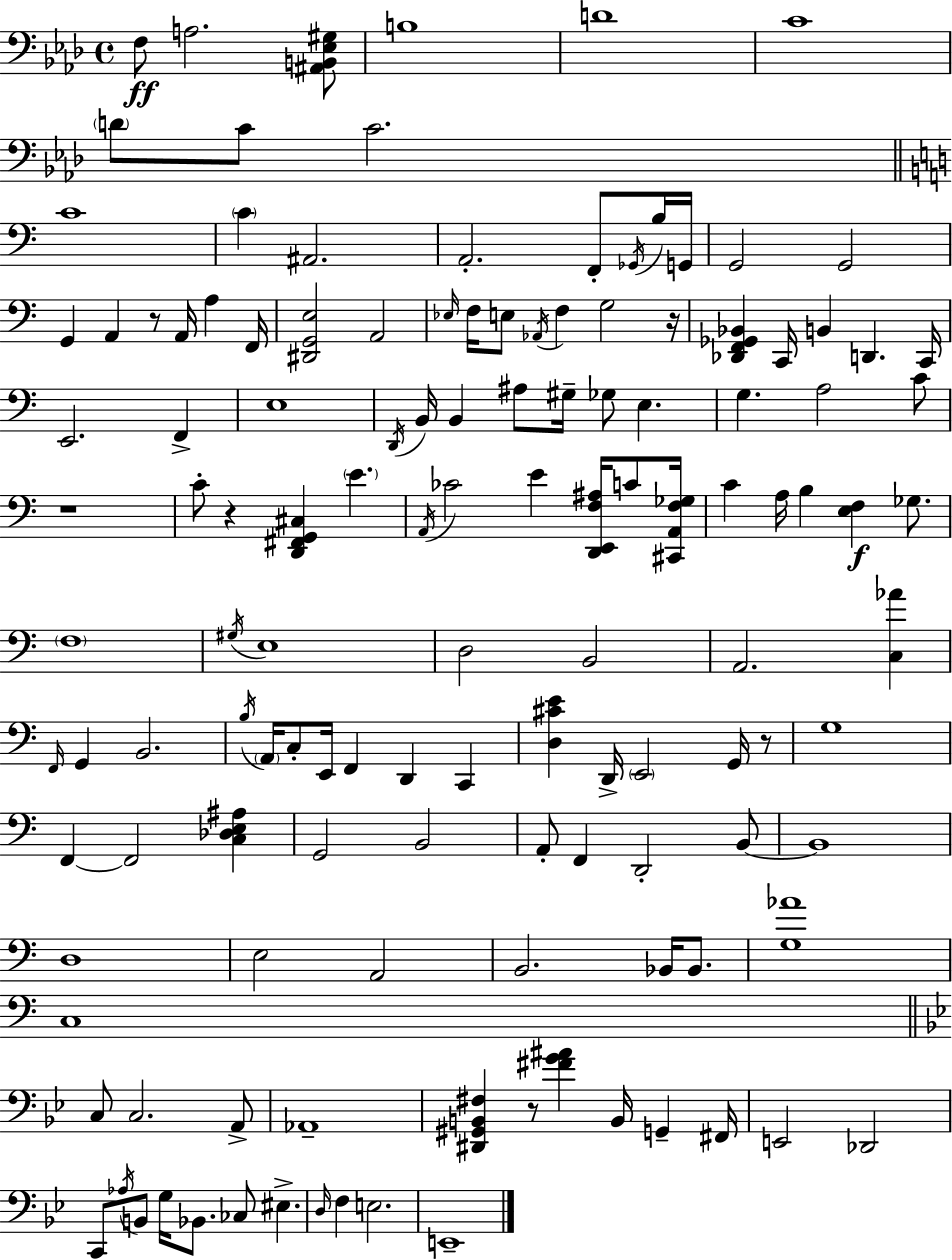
X:1
T:
M:C
L:1/8
K:Fm clef=bass
!ff!F, =A,6 [^A,,=B,,E,^G,] | =B,8 | =D8 | C8 |
=D C C6 ||
K:Am clef=bass
C8 | C2 ^A,,6 | .A,,6 .F,, {/_G,,/2} B,/2 =G,,/2 | G,,4 G,,4 |
G,,2 A,,2 z A,,/2 A,2 F,,/2 | [^D,,G,,E,]4 A,,4 | {_E,/2} F,/2 =E, {/_A,,/2} F,2 G,4 z/2 | [_D,,F,,_G,,_B,,]2 C,,/2 =B,,2 =D,,3 C,,/2 |
E,,6 !accent!F,,2 | E,8 | {/D,,/2} B,,/2 B,,2 ^A, !tenuto!^G,/2 _G, E,3 | G,3 A,4 C |
z8 | .C z2 [D,,^F,,G,,^C,]2 E3 | {/A,,/2} _C4 E2 [D,,E,,F,^A,]/2 =C [^C,,=A,,F,_G,]/2 | C2 A,/2 B,2 !f![E,F,]2 _G,3/2 |
F,8 | {/^G,/2} E,8 | D,4 B,,4 | A,,6 [C,_A]2 |
{F,,/2} G,,2 B,,6 | {/B,/2} A,,/2 .C, E,,/2 F,,2 D,,2 C,,2 | [D,^CE]2 !accent!D,,/2 E,,4 G,,/2 z | G,8 |
F,,2- F,,4 [C,_D,E,^A,]2 | G,,4 B,,4 | .A,, F,,2 .D,,4 B,,- | B,,8 |
D,8 | E,4 A,,4 | B,,6 _B,,/2 _B,,3/2 | [G,_A]8 |
C,8 ||
K:Gm clef=bass
C, C,6 !accent!A,, | !tenuto!_A,,8 | [^D,,^G,,=B,,^F,]2 z [^F=G^A]2 =B,,/2 !tenuto!=G,,2 ^F,,/2 | =E,,4 _D,,4 |
C,, {/_A,/2} =B,, G,/2 _B,,3/2 _C, !accent!^E,3 | {D,/2} F,2 =E,6 | !tenuto!=E,,8 |]